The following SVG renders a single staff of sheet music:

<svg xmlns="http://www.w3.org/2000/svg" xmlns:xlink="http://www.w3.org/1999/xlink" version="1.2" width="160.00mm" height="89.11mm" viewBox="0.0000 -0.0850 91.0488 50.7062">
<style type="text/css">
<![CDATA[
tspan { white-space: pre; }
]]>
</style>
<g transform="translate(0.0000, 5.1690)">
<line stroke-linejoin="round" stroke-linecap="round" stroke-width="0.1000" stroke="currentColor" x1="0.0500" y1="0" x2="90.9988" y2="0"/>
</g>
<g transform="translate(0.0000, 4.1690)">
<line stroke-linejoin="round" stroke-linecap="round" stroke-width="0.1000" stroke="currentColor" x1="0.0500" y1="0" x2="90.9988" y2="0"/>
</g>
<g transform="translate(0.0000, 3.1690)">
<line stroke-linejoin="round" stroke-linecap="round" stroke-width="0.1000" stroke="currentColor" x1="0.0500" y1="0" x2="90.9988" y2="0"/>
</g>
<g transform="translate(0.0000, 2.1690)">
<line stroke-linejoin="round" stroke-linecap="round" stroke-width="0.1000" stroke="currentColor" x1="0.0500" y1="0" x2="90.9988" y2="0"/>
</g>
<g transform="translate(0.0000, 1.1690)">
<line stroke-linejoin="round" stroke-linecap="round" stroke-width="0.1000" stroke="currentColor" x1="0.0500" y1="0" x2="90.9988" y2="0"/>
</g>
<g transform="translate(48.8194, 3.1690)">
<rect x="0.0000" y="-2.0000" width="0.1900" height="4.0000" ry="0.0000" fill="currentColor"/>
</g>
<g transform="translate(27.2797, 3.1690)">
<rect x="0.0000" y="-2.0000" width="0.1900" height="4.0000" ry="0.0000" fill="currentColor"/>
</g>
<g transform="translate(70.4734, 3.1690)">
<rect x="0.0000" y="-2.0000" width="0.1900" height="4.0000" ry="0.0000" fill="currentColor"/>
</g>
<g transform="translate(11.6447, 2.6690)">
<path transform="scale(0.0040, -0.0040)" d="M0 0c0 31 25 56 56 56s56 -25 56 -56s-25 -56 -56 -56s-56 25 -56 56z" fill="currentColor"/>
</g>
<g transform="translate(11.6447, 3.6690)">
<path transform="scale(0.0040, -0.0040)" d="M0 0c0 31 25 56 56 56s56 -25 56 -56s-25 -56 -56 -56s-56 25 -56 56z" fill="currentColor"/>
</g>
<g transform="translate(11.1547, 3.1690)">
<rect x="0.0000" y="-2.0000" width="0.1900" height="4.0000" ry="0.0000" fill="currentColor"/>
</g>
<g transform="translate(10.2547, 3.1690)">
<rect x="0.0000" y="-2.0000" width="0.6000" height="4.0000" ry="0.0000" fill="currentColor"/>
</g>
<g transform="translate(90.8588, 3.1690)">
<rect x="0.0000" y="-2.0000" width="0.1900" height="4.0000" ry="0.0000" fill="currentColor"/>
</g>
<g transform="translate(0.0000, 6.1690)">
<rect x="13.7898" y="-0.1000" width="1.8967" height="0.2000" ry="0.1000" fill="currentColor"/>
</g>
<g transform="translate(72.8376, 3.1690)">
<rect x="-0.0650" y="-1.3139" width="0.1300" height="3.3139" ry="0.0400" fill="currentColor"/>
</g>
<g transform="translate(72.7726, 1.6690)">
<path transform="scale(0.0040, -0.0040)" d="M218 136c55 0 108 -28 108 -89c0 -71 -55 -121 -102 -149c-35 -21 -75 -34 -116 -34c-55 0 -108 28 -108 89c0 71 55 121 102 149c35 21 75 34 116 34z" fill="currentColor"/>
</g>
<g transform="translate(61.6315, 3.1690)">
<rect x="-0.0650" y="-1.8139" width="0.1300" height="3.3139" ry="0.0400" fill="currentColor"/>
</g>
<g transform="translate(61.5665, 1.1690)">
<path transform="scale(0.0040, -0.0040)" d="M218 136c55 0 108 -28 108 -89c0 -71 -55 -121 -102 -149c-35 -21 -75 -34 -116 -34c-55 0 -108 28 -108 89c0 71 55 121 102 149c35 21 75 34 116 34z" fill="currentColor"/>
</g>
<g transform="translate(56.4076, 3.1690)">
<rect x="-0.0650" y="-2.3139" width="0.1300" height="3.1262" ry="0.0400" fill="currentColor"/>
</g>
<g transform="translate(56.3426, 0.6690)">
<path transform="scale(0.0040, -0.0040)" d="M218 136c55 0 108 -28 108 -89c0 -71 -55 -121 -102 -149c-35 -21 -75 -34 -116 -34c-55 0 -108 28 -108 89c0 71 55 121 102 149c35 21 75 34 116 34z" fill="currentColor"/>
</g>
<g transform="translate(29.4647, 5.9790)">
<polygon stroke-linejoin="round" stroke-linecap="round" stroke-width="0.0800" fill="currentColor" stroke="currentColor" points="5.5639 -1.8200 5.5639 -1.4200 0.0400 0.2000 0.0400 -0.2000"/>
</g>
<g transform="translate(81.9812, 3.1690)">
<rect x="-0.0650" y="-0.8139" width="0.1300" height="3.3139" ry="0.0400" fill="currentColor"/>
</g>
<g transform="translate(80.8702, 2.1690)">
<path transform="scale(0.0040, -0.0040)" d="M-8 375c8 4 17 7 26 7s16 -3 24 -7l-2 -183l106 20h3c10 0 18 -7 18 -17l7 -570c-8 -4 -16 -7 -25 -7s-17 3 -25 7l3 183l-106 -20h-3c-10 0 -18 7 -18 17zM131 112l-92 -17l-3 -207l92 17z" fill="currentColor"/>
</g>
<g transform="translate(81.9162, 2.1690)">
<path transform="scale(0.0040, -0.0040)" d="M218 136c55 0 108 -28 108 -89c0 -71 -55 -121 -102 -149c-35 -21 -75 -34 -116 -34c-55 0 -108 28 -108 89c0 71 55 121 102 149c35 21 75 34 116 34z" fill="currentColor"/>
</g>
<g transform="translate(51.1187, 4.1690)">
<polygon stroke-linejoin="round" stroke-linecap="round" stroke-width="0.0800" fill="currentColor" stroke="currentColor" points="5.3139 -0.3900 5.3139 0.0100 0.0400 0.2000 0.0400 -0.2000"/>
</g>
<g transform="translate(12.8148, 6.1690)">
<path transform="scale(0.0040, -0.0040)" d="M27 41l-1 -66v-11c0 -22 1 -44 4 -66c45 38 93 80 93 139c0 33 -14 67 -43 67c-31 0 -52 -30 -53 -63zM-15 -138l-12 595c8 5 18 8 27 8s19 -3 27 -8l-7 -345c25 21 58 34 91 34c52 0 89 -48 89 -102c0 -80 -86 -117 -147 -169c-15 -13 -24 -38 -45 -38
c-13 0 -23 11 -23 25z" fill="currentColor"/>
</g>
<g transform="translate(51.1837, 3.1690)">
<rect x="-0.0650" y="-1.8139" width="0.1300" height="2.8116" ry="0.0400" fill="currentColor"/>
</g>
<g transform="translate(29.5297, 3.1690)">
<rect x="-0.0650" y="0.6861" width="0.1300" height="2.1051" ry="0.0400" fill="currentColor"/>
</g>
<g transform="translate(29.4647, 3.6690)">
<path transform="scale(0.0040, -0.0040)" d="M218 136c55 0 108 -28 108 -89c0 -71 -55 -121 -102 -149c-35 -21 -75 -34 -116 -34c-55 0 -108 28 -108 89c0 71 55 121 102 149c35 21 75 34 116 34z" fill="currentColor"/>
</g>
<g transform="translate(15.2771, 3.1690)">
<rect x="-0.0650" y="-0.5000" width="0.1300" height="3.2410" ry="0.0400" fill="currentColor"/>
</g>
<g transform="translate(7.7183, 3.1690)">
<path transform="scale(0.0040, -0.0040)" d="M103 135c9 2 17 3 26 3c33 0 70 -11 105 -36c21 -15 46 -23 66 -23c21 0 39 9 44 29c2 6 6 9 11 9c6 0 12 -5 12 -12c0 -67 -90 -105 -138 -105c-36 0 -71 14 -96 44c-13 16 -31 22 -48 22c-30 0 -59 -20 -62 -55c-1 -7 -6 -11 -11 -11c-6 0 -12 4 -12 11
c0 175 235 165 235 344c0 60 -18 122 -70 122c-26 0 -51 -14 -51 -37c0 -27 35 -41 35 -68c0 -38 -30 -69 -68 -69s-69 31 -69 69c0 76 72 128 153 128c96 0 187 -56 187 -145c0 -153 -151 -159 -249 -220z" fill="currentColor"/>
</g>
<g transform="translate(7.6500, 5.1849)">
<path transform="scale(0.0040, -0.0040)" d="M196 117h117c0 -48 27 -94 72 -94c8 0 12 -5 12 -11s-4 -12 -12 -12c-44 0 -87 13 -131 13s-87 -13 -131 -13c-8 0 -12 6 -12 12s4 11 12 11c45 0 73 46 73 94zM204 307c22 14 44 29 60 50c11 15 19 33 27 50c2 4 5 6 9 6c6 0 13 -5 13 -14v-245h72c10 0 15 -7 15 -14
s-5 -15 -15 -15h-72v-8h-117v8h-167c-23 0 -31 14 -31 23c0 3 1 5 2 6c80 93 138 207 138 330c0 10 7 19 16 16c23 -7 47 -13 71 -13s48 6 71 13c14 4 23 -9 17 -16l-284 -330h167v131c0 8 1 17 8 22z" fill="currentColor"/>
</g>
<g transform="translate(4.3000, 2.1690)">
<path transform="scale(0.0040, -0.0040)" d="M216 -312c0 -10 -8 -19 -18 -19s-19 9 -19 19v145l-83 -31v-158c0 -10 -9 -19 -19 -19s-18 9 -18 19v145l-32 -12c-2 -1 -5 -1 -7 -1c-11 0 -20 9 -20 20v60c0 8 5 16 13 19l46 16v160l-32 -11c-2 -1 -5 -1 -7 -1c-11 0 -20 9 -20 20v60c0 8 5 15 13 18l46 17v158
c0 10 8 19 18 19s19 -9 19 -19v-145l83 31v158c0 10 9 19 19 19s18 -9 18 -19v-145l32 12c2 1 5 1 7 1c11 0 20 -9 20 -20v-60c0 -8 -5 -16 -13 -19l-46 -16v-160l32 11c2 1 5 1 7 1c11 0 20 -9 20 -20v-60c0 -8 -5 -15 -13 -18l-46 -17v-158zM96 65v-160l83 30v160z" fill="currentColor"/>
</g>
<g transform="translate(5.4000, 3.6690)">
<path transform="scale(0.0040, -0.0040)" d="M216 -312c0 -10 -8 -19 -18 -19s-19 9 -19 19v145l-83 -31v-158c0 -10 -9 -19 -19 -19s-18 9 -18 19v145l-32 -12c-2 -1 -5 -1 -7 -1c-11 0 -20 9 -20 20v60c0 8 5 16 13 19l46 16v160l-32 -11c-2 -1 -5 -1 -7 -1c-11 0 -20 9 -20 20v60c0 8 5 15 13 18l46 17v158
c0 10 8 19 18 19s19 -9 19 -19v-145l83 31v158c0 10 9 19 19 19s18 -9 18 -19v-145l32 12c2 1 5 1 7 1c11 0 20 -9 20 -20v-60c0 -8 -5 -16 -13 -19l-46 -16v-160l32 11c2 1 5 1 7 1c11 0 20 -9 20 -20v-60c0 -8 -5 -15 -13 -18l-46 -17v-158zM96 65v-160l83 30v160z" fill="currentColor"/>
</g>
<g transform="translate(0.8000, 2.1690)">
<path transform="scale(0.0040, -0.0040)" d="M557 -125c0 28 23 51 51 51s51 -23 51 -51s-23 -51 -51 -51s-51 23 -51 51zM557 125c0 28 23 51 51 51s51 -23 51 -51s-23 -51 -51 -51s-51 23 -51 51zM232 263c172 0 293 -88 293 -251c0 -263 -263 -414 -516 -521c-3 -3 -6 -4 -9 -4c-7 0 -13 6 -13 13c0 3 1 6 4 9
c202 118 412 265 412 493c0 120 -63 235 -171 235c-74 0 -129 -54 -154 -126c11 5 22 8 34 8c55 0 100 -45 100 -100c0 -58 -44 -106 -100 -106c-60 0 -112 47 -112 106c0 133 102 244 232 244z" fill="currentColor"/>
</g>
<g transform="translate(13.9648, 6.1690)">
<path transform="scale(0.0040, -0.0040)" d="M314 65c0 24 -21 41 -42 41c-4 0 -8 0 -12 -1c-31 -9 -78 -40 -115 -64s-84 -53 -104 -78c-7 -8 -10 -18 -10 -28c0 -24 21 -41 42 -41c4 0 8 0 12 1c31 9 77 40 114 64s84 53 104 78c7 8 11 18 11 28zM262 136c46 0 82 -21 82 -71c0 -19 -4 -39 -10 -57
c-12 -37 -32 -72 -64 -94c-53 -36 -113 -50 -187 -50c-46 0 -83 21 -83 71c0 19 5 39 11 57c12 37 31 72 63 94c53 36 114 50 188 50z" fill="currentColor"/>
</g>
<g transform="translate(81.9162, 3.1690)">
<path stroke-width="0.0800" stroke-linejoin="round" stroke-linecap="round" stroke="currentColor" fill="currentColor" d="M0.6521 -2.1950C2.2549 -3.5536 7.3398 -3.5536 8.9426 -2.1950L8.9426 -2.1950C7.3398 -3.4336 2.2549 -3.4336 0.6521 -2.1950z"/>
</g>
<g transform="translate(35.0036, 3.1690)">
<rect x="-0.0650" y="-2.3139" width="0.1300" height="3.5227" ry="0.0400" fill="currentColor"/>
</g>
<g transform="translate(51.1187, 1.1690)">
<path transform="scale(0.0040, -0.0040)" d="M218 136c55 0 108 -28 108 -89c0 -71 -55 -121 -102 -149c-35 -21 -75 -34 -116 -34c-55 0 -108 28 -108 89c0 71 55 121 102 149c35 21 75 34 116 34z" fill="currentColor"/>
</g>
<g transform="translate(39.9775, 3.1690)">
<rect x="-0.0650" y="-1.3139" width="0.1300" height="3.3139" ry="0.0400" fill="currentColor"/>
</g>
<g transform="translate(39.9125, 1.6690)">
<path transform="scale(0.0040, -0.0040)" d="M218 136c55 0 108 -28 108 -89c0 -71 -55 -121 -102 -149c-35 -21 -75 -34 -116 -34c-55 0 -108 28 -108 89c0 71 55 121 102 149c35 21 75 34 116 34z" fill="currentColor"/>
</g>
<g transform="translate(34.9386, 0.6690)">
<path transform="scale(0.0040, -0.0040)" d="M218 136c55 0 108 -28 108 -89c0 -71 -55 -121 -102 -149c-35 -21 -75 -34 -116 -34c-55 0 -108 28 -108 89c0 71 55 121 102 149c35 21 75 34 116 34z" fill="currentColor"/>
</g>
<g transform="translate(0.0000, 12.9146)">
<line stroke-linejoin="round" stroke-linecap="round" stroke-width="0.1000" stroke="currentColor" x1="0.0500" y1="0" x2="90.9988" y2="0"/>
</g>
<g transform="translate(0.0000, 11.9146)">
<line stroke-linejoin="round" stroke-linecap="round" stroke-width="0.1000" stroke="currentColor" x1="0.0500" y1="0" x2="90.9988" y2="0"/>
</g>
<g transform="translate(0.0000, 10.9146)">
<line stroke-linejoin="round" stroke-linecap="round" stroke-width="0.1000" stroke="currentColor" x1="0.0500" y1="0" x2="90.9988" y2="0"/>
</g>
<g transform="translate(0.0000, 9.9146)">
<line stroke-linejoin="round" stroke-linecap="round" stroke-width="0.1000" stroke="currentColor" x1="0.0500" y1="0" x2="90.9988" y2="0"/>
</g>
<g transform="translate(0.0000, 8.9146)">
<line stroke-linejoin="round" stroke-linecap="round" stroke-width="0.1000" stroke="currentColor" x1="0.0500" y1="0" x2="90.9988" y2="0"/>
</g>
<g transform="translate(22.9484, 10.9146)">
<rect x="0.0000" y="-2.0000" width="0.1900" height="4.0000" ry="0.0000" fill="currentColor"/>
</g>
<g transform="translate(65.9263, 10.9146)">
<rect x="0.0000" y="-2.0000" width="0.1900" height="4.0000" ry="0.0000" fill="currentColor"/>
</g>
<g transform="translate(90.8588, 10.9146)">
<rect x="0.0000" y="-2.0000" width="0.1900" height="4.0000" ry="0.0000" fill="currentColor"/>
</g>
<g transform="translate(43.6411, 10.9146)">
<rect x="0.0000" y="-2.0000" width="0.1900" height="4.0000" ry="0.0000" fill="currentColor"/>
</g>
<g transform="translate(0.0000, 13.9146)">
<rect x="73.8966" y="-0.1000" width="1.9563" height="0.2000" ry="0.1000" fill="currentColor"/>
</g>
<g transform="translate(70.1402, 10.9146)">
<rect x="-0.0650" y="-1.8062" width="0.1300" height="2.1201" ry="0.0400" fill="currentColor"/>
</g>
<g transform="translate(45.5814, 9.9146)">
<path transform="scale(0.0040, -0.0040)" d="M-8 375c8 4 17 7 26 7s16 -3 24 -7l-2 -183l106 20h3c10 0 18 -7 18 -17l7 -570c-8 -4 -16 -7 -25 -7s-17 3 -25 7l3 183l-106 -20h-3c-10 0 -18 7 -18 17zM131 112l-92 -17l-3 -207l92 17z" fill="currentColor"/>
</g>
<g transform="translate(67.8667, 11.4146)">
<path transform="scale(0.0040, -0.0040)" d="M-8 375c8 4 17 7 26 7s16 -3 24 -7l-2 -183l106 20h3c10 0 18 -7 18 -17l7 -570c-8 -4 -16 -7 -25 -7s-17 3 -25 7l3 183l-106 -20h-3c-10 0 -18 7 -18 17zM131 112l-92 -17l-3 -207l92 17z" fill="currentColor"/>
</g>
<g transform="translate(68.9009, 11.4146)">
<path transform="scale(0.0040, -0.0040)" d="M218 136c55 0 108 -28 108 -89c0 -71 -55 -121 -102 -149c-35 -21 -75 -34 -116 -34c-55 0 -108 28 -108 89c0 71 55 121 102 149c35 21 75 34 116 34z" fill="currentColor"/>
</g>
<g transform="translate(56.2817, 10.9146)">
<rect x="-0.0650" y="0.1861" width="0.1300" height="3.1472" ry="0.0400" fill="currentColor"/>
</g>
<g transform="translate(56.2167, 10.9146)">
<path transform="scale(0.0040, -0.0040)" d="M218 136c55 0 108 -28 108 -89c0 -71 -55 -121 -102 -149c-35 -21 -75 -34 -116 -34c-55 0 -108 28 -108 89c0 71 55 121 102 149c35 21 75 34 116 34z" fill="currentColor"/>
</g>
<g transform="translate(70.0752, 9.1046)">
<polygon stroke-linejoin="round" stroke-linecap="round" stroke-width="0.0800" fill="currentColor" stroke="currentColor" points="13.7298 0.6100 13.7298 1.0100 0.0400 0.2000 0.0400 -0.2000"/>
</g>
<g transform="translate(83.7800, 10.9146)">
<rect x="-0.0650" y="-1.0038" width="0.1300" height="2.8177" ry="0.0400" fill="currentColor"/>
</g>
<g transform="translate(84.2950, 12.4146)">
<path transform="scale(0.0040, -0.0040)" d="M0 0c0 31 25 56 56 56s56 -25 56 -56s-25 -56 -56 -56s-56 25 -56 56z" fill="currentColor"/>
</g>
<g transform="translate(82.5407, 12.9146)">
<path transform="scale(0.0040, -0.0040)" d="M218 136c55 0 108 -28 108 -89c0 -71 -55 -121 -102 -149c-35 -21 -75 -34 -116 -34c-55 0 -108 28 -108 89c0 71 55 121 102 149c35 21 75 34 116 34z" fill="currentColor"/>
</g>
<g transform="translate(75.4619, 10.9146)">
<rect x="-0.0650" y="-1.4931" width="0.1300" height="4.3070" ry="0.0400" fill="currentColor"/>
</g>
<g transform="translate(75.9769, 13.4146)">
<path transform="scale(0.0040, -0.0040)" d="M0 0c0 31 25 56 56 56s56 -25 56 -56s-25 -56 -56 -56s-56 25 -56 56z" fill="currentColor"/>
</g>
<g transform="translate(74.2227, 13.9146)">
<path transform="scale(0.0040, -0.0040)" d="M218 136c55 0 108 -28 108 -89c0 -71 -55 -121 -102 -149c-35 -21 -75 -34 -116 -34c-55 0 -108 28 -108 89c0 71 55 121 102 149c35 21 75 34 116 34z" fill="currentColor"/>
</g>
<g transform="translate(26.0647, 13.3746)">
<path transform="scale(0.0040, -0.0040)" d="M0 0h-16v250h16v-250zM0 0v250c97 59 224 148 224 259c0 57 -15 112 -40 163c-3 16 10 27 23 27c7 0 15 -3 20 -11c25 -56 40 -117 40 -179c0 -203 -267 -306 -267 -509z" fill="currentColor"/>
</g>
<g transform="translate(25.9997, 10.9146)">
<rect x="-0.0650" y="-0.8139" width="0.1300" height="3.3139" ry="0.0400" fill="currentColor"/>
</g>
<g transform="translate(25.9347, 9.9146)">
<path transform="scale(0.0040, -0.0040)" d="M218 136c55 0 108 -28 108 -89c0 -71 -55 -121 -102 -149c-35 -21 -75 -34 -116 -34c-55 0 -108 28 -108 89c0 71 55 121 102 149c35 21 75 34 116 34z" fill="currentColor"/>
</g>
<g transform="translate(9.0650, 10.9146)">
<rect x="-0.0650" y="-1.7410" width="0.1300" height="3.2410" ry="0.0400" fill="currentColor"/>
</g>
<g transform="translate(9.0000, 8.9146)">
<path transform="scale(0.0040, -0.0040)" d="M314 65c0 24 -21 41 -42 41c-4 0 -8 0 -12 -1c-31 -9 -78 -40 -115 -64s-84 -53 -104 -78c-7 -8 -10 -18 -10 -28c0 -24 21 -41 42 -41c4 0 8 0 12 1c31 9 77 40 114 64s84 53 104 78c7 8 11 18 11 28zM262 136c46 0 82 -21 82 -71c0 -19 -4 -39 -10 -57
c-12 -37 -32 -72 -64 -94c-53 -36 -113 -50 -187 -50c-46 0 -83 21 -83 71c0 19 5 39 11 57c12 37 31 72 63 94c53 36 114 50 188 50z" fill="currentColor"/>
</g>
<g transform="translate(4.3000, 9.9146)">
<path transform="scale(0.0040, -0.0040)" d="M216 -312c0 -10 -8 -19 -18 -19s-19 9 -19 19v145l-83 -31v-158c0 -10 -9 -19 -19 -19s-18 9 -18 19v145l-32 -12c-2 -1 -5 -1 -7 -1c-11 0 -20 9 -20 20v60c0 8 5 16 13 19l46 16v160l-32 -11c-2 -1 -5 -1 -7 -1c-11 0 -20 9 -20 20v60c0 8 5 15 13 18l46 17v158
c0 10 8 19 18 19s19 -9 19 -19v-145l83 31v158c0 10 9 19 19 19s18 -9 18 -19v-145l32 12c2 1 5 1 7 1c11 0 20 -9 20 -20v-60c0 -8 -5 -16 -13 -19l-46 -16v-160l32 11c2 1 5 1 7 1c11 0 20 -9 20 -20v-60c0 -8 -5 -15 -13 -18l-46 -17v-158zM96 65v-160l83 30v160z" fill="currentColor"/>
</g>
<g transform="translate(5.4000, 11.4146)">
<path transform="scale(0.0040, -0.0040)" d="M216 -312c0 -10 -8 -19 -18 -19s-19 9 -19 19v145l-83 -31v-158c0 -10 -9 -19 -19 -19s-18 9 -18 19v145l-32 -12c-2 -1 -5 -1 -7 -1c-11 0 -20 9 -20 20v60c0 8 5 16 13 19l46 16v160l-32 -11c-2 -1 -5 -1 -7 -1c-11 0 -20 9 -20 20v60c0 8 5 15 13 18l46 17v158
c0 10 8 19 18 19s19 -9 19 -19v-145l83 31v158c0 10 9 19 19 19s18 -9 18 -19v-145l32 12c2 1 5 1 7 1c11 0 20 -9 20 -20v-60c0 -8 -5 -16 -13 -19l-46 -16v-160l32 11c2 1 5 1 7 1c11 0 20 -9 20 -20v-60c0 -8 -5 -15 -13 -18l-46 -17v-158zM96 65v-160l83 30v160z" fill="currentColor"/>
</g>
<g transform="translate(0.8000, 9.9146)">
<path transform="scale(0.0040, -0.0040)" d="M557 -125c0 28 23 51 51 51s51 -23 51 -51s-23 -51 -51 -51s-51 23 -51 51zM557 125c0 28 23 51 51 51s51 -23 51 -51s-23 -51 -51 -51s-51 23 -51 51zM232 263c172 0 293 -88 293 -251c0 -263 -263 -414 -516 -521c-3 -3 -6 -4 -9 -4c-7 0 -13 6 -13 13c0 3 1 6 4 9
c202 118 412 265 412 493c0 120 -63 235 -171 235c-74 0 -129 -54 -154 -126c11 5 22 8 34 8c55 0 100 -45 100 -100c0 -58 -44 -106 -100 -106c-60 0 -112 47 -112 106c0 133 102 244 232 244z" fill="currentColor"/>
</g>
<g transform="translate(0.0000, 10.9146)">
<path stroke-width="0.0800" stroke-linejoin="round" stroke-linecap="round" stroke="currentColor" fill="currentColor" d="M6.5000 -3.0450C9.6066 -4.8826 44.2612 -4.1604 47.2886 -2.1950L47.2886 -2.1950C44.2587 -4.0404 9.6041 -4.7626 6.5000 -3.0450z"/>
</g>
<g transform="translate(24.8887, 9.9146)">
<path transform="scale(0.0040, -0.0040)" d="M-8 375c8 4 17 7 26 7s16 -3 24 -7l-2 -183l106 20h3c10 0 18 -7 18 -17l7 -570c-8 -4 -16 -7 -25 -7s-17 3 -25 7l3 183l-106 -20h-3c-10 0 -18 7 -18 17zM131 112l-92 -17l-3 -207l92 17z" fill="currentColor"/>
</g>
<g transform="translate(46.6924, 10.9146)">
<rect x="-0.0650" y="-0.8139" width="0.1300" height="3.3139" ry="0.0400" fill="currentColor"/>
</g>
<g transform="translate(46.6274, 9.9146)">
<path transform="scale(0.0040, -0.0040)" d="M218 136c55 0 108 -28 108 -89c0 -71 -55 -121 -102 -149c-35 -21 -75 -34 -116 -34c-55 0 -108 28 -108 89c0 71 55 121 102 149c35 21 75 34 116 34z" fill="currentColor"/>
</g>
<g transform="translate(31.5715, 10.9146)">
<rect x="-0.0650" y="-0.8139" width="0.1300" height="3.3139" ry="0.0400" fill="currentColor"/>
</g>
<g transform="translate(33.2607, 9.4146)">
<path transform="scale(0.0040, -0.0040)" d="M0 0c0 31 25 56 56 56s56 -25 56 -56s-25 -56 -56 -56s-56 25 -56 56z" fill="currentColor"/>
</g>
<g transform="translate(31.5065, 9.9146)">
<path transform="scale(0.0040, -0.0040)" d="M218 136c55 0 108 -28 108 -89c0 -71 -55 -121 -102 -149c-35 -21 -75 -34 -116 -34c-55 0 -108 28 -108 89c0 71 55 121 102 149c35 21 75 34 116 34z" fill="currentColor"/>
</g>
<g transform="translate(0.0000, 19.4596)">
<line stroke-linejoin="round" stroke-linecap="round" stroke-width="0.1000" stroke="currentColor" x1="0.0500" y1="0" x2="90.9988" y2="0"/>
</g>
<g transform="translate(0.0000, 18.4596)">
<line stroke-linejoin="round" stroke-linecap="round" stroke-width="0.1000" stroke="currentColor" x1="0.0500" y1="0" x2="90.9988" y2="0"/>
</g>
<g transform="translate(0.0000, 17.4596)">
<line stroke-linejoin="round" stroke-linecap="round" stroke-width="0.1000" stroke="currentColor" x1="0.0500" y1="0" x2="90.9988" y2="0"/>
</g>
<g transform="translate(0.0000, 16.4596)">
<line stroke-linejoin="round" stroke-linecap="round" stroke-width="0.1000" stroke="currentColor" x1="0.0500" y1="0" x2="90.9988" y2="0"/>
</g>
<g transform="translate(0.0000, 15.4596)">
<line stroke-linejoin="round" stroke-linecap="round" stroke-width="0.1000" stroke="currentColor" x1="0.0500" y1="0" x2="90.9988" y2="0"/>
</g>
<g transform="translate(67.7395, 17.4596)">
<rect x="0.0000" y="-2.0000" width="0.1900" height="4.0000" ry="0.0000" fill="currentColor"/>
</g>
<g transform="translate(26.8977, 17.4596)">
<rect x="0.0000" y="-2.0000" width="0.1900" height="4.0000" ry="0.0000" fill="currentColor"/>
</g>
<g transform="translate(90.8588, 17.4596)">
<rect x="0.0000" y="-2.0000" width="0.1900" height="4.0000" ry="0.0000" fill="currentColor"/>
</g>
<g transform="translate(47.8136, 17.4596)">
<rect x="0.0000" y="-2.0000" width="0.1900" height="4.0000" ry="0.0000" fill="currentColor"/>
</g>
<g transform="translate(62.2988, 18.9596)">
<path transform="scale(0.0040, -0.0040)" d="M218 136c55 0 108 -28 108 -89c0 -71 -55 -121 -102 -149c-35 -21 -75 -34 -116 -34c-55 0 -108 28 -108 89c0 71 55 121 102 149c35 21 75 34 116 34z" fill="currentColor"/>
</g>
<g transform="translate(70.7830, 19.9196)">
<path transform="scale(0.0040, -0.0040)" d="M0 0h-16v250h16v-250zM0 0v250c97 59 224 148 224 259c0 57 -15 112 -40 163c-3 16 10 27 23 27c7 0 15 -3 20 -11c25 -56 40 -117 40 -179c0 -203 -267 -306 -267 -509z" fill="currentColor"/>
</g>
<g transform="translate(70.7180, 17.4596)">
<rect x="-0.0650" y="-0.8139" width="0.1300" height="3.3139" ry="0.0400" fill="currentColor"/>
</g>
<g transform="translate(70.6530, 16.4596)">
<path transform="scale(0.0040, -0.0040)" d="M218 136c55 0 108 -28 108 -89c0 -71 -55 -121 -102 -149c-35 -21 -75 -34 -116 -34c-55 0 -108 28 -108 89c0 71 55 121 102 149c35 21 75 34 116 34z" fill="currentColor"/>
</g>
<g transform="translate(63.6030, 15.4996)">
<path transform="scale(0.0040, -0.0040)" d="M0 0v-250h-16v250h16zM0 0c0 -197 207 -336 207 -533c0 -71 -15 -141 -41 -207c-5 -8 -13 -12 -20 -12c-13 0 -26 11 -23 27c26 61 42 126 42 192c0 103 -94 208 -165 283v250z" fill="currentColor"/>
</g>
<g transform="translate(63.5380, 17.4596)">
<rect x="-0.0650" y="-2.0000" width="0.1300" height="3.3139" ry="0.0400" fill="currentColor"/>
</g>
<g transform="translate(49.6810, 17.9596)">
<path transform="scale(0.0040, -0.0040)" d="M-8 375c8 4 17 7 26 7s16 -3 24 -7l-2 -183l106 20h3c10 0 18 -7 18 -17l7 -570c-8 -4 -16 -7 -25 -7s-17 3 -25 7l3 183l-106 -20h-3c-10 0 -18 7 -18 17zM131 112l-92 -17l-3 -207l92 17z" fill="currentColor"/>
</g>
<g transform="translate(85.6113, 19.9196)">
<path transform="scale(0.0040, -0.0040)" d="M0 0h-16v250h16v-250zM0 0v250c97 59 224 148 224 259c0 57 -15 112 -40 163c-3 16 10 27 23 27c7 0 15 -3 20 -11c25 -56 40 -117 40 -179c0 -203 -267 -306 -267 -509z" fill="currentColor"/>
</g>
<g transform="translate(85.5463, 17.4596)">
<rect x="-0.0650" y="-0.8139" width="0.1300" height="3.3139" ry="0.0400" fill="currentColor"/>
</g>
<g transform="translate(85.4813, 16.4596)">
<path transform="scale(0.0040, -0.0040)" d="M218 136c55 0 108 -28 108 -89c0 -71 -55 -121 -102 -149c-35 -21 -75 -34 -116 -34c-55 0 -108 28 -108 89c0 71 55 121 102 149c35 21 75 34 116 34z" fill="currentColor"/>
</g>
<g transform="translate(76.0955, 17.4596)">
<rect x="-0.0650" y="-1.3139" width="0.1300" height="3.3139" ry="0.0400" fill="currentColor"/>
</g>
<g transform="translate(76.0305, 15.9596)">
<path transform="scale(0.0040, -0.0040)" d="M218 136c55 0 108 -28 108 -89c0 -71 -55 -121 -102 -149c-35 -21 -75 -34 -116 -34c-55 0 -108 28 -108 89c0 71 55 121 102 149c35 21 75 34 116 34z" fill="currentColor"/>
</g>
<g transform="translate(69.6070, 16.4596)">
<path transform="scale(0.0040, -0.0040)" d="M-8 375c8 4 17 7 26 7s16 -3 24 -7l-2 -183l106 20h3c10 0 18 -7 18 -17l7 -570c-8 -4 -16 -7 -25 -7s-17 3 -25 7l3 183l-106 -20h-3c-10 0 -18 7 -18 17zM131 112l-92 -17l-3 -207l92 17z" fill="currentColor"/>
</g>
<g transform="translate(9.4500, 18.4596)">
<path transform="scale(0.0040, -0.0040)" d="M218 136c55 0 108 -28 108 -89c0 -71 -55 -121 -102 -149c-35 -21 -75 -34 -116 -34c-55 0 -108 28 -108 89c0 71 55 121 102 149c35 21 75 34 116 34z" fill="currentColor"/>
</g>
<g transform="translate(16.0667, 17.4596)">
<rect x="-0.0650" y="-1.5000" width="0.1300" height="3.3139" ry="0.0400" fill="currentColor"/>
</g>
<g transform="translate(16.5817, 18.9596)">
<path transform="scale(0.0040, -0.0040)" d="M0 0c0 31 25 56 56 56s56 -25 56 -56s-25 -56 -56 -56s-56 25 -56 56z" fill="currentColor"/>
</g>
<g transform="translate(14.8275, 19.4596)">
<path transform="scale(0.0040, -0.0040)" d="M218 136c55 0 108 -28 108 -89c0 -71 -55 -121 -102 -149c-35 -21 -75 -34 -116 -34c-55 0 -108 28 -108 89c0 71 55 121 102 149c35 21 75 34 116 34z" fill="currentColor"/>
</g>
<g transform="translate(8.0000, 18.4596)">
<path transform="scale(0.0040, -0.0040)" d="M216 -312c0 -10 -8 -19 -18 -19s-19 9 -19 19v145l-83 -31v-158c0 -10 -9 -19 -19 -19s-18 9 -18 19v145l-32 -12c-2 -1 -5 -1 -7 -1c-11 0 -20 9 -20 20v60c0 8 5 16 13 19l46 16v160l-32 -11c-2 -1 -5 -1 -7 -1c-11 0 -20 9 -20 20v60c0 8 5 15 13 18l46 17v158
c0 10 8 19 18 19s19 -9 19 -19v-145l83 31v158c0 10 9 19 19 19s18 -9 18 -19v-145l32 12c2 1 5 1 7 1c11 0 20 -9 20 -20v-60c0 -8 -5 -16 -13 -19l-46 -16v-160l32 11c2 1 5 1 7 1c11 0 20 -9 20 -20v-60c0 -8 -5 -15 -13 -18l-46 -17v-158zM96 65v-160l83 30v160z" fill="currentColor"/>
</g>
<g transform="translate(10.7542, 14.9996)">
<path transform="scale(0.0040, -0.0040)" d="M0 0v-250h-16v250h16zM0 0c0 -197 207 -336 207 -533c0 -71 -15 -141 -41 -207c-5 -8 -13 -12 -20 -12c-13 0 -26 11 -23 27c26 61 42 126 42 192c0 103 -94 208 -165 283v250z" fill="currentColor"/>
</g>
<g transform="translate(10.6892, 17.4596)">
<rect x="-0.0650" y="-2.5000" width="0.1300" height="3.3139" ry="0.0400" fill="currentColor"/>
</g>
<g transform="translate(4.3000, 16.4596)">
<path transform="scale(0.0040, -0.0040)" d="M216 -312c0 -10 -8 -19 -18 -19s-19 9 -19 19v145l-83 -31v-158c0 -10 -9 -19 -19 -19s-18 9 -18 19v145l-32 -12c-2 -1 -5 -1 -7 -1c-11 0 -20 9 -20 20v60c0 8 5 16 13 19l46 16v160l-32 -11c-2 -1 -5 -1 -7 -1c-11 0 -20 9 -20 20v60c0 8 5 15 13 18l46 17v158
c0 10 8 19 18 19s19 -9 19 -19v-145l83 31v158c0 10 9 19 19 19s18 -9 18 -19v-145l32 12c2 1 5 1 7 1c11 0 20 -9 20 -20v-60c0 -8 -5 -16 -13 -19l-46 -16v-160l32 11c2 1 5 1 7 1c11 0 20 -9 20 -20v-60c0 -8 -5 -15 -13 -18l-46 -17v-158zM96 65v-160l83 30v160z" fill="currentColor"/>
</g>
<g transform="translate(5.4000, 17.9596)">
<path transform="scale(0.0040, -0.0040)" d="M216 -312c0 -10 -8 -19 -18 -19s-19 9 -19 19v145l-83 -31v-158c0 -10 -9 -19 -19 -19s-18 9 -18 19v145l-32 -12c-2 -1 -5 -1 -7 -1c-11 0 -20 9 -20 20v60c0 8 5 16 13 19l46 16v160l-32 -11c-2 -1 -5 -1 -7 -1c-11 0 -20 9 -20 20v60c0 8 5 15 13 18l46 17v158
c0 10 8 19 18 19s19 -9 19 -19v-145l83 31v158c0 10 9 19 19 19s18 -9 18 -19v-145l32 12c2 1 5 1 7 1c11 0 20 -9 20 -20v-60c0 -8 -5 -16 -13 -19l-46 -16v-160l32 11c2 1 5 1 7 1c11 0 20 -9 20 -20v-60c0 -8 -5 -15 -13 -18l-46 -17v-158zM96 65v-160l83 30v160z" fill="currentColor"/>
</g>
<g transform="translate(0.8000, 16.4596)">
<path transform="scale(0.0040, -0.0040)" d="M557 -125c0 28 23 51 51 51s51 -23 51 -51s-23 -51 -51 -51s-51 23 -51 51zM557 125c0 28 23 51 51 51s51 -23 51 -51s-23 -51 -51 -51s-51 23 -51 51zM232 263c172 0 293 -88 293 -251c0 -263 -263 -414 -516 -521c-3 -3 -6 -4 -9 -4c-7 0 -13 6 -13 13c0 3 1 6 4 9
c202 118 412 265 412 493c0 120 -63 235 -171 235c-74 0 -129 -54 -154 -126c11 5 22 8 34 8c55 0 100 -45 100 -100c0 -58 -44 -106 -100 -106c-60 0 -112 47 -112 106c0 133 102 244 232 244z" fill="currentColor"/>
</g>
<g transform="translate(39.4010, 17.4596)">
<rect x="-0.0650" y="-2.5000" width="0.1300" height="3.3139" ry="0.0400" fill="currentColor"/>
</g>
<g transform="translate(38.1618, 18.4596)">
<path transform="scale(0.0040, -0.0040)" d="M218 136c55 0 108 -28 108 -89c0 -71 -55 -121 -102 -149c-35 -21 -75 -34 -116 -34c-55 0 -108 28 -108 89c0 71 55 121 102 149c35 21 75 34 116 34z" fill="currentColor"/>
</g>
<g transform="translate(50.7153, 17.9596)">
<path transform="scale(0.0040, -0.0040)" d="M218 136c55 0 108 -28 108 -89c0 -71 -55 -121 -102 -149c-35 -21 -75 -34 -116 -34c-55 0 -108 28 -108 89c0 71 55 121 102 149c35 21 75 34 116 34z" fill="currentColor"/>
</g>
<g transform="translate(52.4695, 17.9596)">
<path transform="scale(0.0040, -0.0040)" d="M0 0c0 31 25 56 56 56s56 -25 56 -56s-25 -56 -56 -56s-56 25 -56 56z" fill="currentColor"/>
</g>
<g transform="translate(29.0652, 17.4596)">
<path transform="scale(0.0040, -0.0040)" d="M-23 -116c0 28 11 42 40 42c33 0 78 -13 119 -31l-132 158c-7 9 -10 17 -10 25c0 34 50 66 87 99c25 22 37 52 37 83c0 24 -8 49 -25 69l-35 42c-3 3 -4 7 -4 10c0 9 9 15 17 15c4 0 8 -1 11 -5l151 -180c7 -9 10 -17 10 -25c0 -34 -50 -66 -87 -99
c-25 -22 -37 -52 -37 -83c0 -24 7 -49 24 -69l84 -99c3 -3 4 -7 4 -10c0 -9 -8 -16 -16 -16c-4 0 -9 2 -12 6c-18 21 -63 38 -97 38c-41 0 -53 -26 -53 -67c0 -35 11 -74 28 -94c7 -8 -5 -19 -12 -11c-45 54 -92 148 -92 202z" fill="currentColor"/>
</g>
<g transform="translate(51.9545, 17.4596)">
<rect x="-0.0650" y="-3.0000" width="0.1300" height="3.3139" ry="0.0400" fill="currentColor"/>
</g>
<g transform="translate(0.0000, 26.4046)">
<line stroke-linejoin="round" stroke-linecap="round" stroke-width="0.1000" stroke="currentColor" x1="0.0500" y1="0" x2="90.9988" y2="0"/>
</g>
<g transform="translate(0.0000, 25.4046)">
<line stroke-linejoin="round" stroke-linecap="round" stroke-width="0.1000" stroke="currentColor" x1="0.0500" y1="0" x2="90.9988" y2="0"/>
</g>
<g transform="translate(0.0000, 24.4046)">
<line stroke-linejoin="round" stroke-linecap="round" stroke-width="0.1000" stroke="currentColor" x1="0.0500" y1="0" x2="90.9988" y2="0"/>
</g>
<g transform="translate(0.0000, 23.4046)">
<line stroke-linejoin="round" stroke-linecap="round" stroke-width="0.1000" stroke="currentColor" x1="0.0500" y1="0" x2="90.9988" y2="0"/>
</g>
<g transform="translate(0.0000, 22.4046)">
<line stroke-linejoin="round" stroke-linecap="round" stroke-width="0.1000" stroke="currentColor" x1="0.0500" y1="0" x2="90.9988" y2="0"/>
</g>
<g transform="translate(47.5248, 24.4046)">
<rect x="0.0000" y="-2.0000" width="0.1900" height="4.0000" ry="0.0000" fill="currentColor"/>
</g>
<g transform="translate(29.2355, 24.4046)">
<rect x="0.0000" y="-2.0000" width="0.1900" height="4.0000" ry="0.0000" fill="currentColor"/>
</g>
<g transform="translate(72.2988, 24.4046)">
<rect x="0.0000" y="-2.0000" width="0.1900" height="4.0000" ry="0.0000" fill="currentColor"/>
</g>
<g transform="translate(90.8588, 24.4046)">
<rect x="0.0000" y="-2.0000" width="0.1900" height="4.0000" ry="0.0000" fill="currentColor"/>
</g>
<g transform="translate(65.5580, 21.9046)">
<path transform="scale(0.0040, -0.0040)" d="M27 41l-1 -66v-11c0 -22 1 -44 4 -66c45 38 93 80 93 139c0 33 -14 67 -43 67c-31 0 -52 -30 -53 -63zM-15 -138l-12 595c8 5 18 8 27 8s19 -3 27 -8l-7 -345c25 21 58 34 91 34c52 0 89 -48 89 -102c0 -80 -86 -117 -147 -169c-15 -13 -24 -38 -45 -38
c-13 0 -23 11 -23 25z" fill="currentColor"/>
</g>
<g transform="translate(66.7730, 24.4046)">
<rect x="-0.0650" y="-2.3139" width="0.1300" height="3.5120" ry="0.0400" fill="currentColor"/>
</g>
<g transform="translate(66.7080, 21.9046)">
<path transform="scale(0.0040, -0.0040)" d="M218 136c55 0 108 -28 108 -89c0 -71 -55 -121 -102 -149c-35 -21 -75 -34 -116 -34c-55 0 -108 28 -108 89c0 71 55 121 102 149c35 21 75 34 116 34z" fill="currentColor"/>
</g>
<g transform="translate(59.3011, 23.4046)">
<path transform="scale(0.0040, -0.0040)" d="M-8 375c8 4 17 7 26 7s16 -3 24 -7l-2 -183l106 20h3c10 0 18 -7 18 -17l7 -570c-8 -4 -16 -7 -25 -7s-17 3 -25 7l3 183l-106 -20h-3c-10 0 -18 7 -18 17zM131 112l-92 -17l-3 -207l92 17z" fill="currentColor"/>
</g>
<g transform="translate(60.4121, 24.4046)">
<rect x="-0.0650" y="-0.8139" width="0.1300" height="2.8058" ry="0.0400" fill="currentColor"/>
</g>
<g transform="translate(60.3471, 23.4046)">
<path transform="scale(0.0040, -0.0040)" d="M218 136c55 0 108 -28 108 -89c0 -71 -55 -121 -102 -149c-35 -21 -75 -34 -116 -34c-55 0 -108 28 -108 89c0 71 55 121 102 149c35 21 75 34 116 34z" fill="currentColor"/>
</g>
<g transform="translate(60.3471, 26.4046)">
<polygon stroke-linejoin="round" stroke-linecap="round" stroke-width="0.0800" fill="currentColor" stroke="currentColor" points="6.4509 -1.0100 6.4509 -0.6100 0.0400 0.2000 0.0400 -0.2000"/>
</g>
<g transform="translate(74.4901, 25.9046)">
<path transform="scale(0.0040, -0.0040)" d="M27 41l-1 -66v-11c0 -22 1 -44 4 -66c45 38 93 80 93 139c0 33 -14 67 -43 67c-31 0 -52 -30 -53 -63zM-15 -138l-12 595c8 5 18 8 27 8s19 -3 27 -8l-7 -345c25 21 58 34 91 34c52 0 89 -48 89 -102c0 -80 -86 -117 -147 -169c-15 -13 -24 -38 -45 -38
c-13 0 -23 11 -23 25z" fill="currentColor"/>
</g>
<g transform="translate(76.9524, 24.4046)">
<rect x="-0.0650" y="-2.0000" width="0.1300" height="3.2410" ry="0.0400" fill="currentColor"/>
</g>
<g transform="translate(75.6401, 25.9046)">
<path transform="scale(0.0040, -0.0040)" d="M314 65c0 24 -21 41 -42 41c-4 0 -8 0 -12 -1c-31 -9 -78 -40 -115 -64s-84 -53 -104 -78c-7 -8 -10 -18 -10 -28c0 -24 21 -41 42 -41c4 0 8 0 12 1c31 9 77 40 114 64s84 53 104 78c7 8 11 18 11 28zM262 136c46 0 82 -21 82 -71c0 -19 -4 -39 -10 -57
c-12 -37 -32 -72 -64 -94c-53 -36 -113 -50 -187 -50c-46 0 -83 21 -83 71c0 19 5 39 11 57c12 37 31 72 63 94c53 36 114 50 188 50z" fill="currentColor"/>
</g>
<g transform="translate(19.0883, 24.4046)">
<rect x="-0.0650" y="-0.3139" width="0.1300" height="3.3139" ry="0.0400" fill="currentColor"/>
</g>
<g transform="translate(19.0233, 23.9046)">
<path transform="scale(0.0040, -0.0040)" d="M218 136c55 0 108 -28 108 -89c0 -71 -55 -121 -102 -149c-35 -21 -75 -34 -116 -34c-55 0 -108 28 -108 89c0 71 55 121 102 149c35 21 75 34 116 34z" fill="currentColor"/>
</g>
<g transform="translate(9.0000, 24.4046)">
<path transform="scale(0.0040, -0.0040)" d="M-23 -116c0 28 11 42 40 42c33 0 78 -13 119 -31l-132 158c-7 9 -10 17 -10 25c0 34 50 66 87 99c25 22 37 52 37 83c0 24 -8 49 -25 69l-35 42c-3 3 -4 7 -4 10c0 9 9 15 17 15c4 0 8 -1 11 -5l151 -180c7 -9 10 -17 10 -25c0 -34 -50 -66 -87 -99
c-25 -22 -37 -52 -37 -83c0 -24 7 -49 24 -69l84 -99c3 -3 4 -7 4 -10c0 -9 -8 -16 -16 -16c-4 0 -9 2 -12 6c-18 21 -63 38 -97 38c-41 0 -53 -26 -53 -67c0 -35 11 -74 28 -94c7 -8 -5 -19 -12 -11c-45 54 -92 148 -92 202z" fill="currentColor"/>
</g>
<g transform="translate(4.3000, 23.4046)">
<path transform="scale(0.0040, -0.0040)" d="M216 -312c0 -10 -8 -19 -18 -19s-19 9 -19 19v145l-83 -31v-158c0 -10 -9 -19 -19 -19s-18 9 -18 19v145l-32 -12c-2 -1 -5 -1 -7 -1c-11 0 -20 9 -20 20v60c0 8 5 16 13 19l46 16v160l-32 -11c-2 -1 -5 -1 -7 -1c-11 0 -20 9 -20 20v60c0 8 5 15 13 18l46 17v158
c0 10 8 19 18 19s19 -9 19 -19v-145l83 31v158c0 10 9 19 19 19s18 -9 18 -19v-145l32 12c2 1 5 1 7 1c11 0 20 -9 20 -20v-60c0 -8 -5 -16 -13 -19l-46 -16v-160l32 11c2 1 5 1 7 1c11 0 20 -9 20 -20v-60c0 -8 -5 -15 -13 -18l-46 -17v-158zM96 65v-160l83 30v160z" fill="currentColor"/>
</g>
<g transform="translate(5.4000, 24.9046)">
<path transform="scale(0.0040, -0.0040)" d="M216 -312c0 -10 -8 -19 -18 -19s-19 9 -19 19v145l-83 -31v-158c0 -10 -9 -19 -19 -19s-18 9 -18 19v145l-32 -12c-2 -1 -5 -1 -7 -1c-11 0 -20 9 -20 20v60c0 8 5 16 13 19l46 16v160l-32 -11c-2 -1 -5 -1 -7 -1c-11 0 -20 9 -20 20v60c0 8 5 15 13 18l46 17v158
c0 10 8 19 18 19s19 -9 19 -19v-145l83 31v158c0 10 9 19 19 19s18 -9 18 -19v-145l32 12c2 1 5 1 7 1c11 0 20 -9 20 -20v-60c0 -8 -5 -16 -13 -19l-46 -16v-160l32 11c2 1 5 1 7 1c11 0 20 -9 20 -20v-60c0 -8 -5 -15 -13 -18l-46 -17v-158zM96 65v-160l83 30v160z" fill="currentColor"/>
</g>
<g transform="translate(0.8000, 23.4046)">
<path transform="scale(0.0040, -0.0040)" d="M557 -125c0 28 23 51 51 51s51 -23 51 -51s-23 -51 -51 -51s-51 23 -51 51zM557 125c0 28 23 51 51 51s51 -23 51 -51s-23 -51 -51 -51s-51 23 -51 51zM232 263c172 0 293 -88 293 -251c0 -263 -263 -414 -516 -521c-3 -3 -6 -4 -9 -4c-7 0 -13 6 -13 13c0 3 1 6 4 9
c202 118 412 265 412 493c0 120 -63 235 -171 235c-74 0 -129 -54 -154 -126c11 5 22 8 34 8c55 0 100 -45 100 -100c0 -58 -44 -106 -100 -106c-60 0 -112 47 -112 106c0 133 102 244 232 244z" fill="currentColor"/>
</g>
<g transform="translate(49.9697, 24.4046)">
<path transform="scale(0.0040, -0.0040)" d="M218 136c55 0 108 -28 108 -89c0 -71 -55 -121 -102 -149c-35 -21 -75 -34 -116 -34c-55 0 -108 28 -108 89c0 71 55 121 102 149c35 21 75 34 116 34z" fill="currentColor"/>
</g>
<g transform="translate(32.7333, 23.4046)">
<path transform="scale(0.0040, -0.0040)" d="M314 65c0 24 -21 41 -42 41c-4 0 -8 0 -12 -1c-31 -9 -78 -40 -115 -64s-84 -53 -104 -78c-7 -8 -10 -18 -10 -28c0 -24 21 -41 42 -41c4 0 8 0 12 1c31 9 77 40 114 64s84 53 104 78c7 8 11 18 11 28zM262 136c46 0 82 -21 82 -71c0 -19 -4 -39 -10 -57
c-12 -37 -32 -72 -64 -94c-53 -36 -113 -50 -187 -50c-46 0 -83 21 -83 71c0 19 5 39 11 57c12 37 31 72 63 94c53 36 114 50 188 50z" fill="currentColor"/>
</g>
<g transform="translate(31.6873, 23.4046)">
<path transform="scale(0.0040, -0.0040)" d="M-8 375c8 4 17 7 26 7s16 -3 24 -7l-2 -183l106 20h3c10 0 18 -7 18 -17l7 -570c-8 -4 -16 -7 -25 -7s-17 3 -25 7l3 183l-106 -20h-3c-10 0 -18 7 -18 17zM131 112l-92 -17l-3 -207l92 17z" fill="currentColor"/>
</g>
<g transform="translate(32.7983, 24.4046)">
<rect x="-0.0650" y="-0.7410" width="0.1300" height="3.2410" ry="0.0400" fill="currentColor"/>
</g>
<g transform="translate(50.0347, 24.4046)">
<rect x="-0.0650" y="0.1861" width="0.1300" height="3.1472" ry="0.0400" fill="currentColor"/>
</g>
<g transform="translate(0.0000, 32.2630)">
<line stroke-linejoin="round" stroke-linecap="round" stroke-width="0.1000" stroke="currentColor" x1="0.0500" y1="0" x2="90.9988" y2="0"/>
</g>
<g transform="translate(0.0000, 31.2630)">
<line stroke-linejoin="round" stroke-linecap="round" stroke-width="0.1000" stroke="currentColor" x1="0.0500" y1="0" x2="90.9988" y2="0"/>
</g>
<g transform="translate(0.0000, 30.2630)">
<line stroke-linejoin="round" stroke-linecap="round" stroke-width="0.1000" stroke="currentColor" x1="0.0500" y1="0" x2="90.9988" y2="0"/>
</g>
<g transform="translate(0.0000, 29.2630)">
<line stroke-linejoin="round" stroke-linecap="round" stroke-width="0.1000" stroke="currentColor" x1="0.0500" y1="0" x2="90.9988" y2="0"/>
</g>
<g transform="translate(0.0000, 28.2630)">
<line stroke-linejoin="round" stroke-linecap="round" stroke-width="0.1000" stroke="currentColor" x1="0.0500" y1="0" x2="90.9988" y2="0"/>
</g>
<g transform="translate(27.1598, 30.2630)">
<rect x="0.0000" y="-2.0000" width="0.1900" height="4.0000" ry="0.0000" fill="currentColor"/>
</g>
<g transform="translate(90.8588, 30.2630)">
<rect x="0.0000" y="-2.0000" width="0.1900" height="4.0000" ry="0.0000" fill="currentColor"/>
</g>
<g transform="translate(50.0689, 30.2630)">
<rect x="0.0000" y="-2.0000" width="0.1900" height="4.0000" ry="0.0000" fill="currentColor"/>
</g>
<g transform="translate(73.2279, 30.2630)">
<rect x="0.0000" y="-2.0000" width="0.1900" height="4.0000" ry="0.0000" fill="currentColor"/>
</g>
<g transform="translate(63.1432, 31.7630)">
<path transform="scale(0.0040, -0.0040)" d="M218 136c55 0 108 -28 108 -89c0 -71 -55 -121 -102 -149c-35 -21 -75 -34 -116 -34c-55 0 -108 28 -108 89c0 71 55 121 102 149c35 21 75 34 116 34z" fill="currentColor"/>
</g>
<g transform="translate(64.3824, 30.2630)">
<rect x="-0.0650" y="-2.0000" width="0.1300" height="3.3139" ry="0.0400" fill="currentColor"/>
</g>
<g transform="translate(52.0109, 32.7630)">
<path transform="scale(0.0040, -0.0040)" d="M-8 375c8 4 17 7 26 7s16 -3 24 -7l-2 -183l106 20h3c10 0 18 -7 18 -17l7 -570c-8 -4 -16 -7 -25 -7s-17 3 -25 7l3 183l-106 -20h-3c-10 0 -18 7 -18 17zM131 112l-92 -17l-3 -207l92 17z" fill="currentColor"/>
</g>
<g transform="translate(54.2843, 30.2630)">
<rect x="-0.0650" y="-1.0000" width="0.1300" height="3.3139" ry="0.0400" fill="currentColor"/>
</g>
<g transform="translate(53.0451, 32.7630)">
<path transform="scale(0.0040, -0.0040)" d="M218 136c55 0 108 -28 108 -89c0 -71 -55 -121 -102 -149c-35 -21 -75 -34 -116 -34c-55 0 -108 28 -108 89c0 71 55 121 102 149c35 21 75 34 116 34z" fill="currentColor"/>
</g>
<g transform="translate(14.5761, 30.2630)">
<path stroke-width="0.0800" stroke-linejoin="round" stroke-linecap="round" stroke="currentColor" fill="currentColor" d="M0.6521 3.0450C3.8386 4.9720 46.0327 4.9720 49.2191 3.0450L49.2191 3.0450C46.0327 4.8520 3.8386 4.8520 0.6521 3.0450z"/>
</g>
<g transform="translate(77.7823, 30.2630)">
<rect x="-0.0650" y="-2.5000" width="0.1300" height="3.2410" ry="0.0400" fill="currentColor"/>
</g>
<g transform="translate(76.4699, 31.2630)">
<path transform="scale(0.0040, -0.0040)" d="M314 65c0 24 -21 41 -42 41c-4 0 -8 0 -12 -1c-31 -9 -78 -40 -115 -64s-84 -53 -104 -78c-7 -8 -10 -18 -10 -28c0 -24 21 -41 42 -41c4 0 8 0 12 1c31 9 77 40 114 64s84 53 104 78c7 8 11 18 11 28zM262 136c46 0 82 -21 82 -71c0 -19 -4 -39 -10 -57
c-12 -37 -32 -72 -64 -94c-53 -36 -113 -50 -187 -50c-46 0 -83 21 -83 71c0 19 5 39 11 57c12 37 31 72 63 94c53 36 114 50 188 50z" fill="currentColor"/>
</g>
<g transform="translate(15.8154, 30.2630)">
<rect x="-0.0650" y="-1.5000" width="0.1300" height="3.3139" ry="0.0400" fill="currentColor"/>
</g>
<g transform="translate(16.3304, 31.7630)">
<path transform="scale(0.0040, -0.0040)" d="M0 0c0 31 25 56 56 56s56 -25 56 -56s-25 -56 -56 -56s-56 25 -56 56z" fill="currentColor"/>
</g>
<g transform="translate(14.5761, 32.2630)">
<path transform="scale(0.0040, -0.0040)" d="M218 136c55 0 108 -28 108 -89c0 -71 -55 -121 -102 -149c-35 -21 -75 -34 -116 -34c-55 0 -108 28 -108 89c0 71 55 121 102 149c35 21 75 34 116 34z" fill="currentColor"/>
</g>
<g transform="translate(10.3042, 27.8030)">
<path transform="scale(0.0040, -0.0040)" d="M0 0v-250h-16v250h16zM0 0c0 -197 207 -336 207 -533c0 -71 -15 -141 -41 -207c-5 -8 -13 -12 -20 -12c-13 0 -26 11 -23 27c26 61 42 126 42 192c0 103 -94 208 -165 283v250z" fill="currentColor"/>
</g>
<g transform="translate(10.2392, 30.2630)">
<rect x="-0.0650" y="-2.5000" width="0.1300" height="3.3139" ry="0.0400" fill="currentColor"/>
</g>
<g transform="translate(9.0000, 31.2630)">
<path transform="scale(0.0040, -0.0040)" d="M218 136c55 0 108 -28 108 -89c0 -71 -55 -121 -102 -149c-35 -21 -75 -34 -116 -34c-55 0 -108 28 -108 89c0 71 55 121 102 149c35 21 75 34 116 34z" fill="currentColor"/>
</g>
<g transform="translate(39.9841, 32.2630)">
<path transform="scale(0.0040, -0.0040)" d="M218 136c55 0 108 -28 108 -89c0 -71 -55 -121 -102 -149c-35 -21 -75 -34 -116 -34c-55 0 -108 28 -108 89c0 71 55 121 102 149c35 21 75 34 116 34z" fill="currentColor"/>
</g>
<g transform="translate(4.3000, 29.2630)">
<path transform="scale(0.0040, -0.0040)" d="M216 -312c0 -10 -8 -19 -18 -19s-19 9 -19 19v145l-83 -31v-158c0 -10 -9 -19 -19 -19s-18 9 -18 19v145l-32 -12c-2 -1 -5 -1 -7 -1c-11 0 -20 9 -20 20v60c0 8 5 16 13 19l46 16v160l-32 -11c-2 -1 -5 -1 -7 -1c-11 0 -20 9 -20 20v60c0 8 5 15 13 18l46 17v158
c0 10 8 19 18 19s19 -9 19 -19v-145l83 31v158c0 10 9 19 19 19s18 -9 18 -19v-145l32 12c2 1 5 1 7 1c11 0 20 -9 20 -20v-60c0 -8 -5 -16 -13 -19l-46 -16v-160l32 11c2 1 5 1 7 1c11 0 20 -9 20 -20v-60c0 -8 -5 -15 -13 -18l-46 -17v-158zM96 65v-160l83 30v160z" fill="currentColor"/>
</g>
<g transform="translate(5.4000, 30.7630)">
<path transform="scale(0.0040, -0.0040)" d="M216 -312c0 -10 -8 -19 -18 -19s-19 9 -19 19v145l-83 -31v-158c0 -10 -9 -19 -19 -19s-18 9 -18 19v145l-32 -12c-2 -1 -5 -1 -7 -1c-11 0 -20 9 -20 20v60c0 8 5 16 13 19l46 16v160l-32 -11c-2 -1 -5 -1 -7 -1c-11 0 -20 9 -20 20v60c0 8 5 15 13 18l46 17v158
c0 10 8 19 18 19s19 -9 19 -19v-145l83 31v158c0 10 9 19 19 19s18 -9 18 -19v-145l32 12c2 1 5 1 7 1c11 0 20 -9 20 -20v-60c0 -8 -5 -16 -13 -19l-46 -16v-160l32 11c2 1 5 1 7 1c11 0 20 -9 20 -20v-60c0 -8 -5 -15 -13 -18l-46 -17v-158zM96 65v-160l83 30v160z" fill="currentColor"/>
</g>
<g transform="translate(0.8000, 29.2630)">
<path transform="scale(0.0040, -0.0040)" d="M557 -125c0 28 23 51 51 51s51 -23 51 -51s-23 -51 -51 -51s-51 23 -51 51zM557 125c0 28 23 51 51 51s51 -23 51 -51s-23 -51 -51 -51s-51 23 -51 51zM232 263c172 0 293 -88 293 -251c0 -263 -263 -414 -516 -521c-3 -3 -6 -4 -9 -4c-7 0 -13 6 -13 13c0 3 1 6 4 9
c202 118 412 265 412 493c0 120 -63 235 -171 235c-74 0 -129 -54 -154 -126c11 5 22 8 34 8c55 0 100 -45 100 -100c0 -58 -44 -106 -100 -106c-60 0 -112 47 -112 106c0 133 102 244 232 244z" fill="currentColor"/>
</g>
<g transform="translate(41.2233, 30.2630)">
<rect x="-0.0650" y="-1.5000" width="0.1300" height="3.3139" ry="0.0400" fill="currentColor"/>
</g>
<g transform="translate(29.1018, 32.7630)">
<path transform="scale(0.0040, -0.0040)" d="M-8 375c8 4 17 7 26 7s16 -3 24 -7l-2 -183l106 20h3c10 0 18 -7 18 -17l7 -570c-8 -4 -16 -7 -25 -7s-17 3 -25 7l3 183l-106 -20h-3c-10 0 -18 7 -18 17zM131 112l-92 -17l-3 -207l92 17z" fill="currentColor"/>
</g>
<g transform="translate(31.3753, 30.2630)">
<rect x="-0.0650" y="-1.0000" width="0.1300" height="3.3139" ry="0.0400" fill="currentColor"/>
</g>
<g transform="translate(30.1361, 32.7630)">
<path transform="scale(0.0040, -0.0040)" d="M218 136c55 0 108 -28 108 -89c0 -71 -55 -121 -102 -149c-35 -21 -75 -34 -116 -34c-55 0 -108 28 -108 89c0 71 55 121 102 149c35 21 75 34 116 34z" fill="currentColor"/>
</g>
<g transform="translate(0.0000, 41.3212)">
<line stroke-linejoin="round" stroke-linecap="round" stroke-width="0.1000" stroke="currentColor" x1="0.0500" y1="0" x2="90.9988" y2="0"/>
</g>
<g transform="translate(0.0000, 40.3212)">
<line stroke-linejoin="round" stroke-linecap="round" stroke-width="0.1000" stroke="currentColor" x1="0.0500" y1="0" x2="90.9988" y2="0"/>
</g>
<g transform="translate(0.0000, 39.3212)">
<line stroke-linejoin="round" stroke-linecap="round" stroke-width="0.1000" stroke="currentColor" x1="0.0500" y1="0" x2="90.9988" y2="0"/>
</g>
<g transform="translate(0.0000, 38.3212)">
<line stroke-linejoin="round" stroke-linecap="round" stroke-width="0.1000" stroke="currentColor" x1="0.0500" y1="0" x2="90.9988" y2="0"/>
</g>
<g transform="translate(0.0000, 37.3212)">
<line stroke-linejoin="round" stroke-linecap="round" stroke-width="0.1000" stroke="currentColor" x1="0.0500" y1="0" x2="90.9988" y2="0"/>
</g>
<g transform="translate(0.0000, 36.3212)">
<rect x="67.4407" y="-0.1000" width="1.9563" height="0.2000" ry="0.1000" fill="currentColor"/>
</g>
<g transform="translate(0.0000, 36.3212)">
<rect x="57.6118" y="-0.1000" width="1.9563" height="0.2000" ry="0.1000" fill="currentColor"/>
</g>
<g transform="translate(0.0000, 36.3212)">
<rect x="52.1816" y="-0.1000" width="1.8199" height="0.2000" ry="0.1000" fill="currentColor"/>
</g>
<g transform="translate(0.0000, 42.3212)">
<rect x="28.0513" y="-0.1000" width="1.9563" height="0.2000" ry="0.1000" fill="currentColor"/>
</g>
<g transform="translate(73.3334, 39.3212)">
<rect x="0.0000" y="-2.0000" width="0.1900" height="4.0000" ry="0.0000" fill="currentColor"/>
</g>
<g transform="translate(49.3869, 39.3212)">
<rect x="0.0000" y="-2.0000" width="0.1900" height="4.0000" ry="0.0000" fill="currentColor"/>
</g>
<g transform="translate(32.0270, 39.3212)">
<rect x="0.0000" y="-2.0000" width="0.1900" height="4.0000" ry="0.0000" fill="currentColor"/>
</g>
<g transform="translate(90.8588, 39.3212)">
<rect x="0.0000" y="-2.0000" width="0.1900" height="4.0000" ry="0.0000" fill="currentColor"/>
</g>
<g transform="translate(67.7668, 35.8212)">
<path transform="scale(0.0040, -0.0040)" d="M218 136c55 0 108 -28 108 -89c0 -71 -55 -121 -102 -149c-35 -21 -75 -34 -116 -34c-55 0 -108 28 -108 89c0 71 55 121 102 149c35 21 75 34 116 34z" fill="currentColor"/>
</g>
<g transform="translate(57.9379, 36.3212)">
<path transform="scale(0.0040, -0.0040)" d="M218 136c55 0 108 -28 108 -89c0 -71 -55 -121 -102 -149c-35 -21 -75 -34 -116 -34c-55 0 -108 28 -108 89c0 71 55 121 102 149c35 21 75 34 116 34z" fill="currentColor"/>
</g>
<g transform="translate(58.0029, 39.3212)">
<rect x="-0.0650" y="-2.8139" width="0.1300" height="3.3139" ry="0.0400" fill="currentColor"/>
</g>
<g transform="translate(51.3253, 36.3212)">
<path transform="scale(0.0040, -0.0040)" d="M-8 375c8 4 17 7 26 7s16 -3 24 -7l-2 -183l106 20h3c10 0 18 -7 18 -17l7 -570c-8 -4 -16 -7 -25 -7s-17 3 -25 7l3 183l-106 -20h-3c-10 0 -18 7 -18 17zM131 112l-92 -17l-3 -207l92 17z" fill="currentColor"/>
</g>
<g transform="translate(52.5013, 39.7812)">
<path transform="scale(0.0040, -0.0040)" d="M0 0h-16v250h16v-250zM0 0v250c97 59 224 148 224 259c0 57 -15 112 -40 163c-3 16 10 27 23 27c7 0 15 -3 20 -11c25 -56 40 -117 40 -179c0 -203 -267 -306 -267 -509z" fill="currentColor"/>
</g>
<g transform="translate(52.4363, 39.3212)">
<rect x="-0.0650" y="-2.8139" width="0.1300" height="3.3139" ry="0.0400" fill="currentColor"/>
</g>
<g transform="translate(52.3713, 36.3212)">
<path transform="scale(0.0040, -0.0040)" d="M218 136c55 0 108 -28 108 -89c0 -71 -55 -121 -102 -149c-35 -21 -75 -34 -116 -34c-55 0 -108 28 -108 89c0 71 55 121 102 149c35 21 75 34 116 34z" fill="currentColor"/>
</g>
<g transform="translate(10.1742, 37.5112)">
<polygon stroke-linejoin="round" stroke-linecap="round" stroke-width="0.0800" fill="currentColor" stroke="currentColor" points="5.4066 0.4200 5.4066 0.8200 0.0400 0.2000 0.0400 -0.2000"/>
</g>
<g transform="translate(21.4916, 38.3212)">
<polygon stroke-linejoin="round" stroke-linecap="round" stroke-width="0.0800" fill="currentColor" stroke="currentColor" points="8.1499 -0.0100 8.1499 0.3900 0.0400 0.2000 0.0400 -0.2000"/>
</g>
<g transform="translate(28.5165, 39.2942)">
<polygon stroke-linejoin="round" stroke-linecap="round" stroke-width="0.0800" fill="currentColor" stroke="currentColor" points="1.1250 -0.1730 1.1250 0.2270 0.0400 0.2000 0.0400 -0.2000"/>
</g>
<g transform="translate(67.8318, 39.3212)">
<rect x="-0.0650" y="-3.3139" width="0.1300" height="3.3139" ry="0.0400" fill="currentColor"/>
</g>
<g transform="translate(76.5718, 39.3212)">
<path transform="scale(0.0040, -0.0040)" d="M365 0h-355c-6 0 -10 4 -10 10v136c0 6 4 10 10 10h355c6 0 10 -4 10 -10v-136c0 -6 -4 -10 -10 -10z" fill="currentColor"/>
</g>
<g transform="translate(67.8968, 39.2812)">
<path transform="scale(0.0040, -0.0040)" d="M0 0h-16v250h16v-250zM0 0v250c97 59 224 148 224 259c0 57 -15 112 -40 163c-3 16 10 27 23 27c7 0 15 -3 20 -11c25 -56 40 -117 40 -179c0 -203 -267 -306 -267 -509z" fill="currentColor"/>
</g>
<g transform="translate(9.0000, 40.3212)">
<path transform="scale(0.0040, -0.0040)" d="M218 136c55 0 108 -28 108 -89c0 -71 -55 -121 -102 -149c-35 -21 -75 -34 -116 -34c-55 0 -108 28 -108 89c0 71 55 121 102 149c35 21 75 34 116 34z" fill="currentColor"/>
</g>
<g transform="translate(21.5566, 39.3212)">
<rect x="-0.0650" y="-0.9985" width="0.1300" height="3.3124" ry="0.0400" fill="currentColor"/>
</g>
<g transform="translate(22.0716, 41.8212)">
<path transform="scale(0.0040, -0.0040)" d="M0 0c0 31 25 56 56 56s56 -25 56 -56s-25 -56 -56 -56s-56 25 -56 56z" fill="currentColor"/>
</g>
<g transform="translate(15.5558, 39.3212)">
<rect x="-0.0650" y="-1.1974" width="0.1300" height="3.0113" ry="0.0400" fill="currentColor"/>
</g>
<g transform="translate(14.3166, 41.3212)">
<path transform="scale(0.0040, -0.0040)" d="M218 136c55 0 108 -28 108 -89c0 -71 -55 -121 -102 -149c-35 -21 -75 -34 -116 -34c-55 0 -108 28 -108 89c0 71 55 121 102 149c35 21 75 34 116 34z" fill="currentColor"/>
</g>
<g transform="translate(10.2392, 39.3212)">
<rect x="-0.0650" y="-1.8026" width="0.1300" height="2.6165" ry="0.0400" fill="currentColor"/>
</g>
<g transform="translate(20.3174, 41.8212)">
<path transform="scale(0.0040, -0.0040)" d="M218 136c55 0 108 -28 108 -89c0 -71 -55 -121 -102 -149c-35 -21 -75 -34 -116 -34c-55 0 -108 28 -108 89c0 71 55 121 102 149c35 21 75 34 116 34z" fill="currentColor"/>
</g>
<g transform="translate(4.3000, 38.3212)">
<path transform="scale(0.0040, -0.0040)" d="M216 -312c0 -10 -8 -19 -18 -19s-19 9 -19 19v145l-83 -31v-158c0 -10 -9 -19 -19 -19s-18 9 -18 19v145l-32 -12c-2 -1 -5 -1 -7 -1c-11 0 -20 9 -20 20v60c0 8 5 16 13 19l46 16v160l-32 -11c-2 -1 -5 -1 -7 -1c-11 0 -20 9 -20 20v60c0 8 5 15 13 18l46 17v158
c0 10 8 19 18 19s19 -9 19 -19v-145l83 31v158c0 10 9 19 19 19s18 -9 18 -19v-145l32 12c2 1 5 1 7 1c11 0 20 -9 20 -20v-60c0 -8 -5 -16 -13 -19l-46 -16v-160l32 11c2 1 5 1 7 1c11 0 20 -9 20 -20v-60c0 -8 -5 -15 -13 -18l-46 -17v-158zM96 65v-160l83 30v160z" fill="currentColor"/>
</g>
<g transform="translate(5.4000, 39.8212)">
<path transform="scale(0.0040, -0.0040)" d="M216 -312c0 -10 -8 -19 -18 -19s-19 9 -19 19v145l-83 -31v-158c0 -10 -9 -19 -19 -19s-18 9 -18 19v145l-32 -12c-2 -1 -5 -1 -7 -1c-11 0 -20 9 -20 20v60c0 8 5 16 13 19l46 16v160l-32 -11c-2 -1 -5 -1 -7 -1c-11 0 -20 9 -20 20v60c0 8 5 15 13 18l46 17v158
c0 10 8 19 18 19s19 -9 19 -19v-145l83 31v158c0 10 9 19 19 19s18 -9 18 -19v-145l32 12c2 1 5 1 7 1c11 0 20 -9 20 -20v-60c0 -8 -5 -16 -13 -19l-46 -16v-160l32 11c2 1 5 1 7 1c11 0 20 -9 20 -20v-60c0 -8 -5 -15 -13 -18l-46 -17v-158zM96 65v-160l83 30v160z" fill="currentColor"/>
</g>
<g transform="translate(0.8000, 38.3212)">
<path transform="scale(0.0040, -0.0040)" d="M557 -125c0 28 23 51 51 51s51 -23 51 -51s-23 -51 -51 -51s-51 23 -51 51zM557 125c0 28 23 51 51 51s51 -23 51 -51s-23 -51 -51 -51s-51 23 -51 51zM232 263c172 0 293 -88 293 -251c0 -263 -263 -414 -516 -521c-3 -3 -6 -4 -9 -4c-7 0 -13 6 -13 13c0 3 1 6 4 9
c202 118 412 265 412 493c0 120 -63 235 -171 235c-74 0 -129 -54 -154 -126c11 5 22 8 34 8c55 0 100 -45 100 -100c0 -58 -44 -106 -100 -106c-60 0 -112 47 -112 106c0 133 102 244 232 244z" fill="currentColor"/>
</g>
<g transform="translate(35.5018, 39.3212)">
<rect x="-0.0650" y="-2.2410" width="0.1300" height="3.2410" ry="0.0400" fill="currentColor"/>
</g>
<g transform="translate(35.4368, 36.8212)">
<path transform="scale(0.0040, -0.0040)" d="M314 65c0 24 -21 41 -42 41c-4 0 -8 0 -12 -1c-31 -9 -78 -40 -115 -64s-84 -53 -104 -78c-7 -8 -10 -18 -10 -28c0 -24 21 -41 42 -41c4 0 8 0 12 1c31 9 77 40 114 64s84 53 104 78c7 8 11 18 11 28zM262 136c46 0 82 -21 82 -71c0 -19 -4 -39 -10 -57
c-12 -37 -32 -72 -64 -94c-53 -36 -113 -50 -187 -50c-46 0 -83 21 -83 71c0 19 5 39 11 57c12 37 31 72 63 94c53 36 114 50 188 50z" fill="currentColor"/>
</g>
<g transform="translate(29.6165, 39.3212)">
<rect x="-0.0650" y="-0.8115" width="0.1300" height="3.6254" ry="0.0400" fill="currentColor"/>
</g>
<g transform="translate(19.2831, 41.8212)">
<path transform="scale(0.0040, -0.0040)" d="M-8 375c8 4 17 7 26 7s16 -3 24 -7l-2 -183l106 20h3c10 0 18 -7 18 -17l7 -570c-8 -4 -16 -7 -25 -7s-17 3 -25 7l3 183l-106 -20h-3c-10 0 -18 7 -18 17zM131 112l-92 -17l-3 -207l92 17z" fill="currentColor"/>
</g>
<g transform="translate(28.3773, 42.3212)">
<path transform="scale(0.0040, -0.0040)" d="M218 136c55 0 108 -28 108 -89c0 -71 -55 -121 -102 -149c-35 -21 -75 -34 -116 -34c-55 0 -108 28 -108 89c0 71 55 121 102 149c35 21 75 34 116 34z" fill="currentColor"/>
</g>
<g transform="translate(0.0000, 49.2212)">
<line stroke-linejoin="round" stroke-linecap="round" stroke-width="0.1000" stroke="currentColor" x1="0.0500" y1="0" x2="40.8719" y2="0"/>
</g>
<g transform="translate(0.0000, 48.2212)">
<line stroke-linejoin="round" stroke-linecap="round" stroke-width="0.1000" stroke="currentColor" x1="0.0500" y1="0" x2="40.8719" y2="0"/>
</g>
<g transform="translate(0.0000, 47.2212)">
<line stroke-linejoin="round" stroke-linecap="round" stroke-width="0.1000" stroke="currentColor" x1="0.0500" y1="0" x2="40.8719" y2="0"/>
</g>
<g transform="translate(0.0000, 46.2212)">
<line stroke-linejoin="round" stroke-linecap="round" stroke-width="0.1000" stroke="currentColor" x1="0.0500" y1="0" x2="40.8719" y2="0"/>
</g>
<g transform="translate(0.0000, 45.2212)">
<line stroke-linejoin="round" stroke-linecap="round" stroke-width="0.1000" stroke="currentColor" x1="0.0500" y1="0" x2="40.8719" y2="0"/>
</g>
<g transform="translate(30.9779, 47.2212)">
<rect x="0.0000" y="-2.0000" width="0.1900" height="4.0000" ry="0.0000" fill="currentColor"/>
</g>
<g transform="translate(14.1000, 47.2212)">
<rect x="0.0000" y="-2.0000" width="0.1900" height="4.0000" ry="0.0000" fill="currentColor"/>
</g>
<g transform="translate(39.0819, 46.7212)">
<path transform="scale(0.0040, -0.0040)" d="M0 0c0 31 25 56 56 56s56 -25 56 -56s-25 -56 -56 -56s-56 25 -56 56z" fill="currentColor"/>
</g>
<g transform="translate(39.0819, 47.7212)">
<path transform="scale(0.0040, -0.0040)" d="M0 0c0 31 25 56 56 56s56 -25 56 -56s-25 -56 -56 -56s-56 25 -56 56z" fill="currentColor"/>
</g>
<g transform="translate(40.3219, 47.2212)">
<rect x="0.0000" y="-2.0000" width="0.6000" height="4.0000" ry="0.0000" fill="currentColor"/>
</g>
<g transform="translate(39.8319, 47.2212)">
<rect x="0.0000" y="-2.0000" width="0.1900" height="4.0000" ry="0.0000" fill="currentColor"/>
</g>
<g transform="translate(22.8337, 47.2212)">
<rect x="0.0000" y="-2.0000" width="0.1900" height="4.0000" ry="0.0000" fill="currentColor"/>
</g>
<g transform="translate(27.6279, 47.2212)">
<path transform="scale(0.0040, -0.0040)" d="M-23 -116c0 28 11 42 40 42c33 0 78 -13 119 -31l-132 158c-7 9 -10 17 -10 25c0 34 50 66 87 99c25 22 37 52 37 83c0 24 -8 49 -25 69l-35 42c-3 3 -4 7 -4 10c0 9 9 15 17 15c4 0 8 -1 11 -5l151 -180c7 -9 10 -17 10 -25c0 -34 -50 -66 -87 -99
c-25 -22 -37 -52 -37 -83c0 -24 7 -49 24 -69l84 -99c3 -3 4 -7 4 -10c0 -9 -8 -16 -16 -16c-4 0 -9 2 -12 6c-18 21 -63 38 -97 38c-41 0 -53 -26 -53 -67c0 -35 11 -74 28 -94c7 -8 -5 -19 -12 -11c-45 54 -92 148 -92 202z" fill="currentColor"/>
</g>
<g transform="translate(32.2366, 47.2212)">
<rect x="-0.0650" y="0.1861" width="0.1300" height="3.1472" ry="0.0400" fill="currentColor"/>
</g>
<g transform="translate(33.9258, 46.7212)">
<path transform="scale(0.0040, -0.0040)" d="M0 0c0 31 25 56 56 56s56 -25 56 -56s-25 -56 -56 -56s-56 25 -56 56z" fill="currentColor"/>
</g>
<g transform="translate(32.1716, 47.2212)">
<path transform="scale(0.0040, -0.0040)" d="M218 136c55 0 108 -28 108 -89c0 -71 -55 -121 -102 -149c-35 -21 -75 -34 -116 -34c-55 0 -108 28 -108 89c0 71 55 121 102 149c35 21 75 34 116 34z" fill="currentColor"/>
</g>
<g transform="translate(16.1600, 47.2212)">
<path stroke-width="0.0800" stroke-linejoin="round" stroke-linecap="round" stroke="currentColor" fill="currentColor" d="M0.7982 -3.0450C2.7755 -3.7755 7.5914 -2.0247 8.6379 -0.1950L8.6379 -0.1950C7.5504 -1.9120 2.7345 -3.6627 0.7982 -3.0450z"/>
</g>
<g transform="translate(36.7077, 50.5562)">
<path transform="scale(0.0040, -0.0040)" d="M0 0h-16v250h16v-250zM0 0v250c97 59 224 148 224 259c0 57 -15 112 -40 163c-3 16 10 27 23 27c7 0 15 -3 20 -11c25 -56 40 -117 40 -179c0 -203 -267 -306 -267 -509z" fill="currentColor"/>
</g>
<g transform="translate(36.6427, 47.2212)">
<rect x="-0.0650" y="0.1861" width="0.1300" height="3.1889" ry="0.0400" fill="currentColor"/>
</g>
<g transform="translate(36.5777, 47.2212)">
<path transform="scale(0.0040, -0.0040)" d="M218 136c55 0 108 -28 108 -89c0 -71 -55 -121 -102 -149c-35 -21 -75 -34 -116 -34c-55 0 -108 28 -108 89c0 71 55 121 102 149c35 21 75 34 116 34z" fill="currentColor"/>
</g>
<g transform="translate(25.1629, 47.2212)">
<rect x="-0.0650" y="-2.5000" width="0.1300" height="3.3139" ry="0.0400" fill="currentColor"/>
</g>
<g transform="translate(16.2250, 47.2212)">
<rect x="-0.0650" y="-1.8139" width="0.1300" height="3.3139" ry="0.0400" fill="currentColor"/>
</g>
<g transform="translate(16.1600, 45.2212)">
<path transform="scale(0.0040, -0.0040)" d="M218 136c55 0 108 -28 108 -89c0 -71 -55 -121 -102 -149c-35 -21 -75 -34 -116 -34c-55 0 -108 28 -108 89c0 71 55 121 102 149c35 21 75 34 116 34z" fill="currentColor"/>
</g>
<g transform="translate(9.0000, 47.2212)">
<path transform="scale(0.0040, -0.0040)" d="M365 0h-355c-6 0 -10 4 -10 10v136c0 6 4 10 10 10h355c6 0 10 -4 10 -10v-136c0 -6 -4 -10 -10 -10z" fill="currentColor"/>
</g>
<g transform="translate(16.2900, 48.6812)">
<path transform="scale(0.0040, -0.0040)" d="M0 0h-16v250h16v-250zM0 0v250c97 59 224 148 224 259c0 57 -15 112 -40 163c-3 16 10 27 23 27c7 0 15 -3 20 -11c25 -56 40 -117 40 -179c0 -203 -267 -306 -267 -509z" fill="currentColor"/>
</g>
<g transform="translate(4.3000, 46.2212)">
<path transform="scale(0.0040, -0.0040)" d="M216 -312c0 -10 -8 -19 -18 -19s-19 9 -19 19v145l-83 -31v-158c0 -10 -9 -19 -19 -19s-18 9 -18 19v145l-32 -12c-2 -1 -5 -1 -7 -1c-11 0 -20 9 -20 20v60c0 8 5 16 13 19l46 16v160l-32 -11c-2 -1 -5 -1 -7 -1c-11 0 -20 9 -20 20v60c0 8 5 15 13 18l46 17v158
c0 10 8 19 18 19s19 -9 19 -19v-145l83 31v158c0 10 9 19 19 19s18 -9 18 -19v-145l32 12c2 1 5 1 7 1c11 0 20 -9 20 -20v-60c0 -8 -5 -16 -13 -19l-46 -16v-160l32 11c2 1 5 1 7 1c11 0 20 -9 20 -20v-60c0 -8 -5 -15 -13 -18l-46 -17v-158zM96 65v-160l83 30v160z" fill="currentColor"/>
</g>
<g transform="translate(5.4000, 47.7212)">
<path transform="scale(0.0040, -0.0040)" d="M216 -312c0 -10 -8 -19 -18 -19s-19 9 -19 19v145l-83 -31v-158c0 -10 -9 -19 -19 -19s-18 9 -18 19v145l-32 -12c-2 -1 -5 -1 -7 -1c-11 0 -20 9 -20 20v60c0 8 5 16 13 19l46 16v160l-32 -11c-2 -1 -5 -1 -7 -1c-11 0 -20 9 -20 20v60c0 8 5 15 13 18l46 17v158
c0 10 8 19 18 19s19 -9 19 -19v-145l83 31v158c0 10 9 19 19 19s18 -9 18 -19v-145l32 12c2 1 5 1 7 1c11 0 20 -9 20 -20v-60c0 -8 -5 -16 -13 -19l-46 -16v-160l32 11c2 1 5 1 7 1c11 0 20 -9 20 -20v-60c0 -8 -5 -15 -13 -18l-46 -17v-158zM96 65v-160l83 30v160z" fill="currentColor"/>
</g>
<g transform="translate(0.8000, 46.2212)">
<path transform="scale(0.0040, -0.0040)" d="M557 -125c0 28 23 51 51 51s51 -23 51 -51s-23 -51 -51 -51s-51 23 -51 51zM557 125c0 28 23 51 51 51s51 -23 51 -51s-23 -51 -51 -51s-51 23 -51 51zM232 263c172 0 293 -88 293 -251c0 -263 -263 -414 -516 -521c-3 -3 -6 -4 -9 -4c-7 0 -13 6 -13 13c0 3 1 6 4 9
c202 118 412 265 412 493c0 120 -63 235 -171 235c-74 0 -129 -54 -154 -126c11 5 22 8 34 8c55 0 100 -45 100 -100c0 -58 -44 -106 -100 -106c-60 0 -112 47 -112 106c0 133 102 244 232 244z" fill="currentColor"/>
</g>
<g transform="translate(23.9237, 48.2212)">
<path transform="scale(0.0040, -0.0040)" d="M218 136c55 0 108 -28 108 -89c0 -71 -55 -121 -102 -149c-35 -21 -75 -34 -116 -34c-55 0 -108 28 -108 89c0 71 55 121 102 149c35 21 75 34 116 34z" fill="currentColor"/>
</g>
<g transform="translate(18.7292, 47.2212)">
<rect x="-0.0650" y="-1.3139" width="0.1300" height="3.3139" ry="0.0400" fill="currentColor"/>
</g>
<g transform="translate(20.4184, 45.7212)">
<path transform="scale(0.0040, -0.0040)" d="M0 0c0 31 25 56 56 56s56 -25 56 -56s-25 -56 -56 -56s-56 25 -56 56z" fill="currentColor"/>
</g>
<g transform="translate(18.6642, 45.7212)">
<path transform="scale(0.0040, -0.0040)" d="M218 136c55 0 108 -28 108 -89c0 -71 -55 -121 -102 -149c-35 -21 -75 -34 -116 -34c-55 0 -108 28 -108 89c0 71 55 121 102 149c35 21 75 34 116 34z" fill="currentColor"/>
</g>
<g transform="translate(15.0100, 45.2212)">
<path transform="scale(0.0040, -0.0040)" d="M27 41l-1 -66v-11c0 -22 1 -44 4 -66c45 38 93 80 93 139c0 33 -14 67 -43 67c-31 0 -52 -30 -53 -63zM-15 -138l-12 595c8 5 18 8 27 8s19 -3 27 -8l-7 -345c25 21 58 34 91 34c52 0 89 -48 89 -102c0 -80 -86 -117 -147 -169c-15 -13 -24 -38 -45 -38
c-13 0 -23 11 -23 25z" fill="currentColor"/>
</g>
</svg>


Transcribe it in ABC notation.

X:1
T:
M:2/4
L:1/8
K:D clef=bass
|: _E,,4 | C, B, G,2 | A, B, A,2 | G,2 (=F,2 |
A,4 | =F, =F,3 | =F,2) D,2 | =C, E,,3/2 G,,3/2 |
^B,, G,,3 | z2 B,,2 | =C,3 A,, | =F, G,2 =F, |
z2 E,2 | =F,4 | D,2 =F, _B, | _A,,4 |
B,, (G,,3 | =F,,2 G,,2 | =F,,2 A,,2) | B,,4 |
B,, G,, =F,,3/2 E,,/2 | B,4 | =C =C2 D | z4 |
z4 | (_A, G,3 | B,,2) z2 | D,3 D, :|